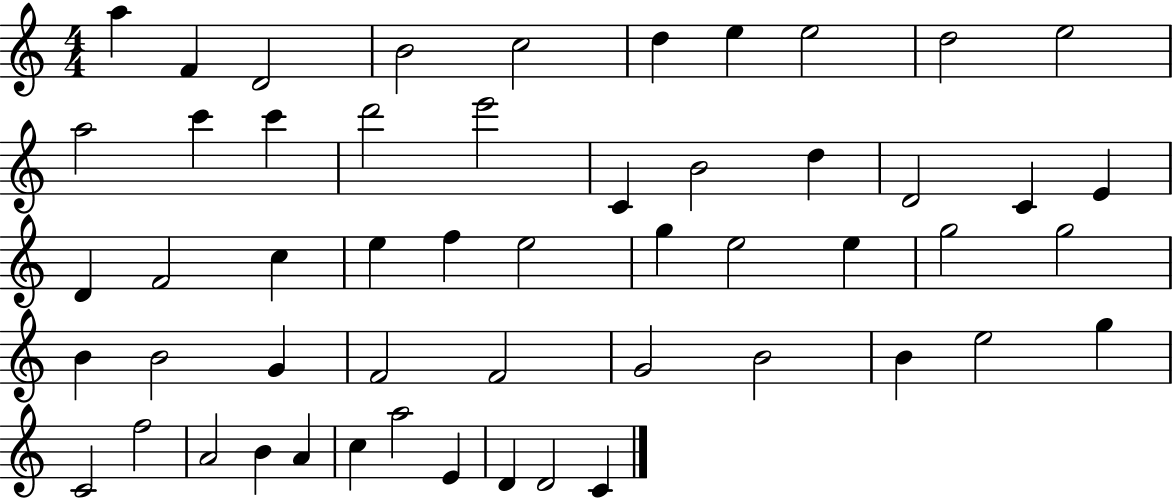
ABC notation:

X:1
T:
M:4/4
L:1/8
K:C
a2 F2 D4 | B4 c4 | d2 e2 e4 | d4 e4 |
a4 c'2 c'2 | d'4 e'4 | C2 B4 d2 | D4 C2 E2 |
D2 F4 c2 | e2 f2 e4 | g2 e4 e2 | g4 g4 |
B2 B4 G2 | F4 F4 | G4 B4 | B2 e4 g2 |
C4 f4 | A4 B2 A2 | c2 a4 E2 | D2 D4 C2 |]